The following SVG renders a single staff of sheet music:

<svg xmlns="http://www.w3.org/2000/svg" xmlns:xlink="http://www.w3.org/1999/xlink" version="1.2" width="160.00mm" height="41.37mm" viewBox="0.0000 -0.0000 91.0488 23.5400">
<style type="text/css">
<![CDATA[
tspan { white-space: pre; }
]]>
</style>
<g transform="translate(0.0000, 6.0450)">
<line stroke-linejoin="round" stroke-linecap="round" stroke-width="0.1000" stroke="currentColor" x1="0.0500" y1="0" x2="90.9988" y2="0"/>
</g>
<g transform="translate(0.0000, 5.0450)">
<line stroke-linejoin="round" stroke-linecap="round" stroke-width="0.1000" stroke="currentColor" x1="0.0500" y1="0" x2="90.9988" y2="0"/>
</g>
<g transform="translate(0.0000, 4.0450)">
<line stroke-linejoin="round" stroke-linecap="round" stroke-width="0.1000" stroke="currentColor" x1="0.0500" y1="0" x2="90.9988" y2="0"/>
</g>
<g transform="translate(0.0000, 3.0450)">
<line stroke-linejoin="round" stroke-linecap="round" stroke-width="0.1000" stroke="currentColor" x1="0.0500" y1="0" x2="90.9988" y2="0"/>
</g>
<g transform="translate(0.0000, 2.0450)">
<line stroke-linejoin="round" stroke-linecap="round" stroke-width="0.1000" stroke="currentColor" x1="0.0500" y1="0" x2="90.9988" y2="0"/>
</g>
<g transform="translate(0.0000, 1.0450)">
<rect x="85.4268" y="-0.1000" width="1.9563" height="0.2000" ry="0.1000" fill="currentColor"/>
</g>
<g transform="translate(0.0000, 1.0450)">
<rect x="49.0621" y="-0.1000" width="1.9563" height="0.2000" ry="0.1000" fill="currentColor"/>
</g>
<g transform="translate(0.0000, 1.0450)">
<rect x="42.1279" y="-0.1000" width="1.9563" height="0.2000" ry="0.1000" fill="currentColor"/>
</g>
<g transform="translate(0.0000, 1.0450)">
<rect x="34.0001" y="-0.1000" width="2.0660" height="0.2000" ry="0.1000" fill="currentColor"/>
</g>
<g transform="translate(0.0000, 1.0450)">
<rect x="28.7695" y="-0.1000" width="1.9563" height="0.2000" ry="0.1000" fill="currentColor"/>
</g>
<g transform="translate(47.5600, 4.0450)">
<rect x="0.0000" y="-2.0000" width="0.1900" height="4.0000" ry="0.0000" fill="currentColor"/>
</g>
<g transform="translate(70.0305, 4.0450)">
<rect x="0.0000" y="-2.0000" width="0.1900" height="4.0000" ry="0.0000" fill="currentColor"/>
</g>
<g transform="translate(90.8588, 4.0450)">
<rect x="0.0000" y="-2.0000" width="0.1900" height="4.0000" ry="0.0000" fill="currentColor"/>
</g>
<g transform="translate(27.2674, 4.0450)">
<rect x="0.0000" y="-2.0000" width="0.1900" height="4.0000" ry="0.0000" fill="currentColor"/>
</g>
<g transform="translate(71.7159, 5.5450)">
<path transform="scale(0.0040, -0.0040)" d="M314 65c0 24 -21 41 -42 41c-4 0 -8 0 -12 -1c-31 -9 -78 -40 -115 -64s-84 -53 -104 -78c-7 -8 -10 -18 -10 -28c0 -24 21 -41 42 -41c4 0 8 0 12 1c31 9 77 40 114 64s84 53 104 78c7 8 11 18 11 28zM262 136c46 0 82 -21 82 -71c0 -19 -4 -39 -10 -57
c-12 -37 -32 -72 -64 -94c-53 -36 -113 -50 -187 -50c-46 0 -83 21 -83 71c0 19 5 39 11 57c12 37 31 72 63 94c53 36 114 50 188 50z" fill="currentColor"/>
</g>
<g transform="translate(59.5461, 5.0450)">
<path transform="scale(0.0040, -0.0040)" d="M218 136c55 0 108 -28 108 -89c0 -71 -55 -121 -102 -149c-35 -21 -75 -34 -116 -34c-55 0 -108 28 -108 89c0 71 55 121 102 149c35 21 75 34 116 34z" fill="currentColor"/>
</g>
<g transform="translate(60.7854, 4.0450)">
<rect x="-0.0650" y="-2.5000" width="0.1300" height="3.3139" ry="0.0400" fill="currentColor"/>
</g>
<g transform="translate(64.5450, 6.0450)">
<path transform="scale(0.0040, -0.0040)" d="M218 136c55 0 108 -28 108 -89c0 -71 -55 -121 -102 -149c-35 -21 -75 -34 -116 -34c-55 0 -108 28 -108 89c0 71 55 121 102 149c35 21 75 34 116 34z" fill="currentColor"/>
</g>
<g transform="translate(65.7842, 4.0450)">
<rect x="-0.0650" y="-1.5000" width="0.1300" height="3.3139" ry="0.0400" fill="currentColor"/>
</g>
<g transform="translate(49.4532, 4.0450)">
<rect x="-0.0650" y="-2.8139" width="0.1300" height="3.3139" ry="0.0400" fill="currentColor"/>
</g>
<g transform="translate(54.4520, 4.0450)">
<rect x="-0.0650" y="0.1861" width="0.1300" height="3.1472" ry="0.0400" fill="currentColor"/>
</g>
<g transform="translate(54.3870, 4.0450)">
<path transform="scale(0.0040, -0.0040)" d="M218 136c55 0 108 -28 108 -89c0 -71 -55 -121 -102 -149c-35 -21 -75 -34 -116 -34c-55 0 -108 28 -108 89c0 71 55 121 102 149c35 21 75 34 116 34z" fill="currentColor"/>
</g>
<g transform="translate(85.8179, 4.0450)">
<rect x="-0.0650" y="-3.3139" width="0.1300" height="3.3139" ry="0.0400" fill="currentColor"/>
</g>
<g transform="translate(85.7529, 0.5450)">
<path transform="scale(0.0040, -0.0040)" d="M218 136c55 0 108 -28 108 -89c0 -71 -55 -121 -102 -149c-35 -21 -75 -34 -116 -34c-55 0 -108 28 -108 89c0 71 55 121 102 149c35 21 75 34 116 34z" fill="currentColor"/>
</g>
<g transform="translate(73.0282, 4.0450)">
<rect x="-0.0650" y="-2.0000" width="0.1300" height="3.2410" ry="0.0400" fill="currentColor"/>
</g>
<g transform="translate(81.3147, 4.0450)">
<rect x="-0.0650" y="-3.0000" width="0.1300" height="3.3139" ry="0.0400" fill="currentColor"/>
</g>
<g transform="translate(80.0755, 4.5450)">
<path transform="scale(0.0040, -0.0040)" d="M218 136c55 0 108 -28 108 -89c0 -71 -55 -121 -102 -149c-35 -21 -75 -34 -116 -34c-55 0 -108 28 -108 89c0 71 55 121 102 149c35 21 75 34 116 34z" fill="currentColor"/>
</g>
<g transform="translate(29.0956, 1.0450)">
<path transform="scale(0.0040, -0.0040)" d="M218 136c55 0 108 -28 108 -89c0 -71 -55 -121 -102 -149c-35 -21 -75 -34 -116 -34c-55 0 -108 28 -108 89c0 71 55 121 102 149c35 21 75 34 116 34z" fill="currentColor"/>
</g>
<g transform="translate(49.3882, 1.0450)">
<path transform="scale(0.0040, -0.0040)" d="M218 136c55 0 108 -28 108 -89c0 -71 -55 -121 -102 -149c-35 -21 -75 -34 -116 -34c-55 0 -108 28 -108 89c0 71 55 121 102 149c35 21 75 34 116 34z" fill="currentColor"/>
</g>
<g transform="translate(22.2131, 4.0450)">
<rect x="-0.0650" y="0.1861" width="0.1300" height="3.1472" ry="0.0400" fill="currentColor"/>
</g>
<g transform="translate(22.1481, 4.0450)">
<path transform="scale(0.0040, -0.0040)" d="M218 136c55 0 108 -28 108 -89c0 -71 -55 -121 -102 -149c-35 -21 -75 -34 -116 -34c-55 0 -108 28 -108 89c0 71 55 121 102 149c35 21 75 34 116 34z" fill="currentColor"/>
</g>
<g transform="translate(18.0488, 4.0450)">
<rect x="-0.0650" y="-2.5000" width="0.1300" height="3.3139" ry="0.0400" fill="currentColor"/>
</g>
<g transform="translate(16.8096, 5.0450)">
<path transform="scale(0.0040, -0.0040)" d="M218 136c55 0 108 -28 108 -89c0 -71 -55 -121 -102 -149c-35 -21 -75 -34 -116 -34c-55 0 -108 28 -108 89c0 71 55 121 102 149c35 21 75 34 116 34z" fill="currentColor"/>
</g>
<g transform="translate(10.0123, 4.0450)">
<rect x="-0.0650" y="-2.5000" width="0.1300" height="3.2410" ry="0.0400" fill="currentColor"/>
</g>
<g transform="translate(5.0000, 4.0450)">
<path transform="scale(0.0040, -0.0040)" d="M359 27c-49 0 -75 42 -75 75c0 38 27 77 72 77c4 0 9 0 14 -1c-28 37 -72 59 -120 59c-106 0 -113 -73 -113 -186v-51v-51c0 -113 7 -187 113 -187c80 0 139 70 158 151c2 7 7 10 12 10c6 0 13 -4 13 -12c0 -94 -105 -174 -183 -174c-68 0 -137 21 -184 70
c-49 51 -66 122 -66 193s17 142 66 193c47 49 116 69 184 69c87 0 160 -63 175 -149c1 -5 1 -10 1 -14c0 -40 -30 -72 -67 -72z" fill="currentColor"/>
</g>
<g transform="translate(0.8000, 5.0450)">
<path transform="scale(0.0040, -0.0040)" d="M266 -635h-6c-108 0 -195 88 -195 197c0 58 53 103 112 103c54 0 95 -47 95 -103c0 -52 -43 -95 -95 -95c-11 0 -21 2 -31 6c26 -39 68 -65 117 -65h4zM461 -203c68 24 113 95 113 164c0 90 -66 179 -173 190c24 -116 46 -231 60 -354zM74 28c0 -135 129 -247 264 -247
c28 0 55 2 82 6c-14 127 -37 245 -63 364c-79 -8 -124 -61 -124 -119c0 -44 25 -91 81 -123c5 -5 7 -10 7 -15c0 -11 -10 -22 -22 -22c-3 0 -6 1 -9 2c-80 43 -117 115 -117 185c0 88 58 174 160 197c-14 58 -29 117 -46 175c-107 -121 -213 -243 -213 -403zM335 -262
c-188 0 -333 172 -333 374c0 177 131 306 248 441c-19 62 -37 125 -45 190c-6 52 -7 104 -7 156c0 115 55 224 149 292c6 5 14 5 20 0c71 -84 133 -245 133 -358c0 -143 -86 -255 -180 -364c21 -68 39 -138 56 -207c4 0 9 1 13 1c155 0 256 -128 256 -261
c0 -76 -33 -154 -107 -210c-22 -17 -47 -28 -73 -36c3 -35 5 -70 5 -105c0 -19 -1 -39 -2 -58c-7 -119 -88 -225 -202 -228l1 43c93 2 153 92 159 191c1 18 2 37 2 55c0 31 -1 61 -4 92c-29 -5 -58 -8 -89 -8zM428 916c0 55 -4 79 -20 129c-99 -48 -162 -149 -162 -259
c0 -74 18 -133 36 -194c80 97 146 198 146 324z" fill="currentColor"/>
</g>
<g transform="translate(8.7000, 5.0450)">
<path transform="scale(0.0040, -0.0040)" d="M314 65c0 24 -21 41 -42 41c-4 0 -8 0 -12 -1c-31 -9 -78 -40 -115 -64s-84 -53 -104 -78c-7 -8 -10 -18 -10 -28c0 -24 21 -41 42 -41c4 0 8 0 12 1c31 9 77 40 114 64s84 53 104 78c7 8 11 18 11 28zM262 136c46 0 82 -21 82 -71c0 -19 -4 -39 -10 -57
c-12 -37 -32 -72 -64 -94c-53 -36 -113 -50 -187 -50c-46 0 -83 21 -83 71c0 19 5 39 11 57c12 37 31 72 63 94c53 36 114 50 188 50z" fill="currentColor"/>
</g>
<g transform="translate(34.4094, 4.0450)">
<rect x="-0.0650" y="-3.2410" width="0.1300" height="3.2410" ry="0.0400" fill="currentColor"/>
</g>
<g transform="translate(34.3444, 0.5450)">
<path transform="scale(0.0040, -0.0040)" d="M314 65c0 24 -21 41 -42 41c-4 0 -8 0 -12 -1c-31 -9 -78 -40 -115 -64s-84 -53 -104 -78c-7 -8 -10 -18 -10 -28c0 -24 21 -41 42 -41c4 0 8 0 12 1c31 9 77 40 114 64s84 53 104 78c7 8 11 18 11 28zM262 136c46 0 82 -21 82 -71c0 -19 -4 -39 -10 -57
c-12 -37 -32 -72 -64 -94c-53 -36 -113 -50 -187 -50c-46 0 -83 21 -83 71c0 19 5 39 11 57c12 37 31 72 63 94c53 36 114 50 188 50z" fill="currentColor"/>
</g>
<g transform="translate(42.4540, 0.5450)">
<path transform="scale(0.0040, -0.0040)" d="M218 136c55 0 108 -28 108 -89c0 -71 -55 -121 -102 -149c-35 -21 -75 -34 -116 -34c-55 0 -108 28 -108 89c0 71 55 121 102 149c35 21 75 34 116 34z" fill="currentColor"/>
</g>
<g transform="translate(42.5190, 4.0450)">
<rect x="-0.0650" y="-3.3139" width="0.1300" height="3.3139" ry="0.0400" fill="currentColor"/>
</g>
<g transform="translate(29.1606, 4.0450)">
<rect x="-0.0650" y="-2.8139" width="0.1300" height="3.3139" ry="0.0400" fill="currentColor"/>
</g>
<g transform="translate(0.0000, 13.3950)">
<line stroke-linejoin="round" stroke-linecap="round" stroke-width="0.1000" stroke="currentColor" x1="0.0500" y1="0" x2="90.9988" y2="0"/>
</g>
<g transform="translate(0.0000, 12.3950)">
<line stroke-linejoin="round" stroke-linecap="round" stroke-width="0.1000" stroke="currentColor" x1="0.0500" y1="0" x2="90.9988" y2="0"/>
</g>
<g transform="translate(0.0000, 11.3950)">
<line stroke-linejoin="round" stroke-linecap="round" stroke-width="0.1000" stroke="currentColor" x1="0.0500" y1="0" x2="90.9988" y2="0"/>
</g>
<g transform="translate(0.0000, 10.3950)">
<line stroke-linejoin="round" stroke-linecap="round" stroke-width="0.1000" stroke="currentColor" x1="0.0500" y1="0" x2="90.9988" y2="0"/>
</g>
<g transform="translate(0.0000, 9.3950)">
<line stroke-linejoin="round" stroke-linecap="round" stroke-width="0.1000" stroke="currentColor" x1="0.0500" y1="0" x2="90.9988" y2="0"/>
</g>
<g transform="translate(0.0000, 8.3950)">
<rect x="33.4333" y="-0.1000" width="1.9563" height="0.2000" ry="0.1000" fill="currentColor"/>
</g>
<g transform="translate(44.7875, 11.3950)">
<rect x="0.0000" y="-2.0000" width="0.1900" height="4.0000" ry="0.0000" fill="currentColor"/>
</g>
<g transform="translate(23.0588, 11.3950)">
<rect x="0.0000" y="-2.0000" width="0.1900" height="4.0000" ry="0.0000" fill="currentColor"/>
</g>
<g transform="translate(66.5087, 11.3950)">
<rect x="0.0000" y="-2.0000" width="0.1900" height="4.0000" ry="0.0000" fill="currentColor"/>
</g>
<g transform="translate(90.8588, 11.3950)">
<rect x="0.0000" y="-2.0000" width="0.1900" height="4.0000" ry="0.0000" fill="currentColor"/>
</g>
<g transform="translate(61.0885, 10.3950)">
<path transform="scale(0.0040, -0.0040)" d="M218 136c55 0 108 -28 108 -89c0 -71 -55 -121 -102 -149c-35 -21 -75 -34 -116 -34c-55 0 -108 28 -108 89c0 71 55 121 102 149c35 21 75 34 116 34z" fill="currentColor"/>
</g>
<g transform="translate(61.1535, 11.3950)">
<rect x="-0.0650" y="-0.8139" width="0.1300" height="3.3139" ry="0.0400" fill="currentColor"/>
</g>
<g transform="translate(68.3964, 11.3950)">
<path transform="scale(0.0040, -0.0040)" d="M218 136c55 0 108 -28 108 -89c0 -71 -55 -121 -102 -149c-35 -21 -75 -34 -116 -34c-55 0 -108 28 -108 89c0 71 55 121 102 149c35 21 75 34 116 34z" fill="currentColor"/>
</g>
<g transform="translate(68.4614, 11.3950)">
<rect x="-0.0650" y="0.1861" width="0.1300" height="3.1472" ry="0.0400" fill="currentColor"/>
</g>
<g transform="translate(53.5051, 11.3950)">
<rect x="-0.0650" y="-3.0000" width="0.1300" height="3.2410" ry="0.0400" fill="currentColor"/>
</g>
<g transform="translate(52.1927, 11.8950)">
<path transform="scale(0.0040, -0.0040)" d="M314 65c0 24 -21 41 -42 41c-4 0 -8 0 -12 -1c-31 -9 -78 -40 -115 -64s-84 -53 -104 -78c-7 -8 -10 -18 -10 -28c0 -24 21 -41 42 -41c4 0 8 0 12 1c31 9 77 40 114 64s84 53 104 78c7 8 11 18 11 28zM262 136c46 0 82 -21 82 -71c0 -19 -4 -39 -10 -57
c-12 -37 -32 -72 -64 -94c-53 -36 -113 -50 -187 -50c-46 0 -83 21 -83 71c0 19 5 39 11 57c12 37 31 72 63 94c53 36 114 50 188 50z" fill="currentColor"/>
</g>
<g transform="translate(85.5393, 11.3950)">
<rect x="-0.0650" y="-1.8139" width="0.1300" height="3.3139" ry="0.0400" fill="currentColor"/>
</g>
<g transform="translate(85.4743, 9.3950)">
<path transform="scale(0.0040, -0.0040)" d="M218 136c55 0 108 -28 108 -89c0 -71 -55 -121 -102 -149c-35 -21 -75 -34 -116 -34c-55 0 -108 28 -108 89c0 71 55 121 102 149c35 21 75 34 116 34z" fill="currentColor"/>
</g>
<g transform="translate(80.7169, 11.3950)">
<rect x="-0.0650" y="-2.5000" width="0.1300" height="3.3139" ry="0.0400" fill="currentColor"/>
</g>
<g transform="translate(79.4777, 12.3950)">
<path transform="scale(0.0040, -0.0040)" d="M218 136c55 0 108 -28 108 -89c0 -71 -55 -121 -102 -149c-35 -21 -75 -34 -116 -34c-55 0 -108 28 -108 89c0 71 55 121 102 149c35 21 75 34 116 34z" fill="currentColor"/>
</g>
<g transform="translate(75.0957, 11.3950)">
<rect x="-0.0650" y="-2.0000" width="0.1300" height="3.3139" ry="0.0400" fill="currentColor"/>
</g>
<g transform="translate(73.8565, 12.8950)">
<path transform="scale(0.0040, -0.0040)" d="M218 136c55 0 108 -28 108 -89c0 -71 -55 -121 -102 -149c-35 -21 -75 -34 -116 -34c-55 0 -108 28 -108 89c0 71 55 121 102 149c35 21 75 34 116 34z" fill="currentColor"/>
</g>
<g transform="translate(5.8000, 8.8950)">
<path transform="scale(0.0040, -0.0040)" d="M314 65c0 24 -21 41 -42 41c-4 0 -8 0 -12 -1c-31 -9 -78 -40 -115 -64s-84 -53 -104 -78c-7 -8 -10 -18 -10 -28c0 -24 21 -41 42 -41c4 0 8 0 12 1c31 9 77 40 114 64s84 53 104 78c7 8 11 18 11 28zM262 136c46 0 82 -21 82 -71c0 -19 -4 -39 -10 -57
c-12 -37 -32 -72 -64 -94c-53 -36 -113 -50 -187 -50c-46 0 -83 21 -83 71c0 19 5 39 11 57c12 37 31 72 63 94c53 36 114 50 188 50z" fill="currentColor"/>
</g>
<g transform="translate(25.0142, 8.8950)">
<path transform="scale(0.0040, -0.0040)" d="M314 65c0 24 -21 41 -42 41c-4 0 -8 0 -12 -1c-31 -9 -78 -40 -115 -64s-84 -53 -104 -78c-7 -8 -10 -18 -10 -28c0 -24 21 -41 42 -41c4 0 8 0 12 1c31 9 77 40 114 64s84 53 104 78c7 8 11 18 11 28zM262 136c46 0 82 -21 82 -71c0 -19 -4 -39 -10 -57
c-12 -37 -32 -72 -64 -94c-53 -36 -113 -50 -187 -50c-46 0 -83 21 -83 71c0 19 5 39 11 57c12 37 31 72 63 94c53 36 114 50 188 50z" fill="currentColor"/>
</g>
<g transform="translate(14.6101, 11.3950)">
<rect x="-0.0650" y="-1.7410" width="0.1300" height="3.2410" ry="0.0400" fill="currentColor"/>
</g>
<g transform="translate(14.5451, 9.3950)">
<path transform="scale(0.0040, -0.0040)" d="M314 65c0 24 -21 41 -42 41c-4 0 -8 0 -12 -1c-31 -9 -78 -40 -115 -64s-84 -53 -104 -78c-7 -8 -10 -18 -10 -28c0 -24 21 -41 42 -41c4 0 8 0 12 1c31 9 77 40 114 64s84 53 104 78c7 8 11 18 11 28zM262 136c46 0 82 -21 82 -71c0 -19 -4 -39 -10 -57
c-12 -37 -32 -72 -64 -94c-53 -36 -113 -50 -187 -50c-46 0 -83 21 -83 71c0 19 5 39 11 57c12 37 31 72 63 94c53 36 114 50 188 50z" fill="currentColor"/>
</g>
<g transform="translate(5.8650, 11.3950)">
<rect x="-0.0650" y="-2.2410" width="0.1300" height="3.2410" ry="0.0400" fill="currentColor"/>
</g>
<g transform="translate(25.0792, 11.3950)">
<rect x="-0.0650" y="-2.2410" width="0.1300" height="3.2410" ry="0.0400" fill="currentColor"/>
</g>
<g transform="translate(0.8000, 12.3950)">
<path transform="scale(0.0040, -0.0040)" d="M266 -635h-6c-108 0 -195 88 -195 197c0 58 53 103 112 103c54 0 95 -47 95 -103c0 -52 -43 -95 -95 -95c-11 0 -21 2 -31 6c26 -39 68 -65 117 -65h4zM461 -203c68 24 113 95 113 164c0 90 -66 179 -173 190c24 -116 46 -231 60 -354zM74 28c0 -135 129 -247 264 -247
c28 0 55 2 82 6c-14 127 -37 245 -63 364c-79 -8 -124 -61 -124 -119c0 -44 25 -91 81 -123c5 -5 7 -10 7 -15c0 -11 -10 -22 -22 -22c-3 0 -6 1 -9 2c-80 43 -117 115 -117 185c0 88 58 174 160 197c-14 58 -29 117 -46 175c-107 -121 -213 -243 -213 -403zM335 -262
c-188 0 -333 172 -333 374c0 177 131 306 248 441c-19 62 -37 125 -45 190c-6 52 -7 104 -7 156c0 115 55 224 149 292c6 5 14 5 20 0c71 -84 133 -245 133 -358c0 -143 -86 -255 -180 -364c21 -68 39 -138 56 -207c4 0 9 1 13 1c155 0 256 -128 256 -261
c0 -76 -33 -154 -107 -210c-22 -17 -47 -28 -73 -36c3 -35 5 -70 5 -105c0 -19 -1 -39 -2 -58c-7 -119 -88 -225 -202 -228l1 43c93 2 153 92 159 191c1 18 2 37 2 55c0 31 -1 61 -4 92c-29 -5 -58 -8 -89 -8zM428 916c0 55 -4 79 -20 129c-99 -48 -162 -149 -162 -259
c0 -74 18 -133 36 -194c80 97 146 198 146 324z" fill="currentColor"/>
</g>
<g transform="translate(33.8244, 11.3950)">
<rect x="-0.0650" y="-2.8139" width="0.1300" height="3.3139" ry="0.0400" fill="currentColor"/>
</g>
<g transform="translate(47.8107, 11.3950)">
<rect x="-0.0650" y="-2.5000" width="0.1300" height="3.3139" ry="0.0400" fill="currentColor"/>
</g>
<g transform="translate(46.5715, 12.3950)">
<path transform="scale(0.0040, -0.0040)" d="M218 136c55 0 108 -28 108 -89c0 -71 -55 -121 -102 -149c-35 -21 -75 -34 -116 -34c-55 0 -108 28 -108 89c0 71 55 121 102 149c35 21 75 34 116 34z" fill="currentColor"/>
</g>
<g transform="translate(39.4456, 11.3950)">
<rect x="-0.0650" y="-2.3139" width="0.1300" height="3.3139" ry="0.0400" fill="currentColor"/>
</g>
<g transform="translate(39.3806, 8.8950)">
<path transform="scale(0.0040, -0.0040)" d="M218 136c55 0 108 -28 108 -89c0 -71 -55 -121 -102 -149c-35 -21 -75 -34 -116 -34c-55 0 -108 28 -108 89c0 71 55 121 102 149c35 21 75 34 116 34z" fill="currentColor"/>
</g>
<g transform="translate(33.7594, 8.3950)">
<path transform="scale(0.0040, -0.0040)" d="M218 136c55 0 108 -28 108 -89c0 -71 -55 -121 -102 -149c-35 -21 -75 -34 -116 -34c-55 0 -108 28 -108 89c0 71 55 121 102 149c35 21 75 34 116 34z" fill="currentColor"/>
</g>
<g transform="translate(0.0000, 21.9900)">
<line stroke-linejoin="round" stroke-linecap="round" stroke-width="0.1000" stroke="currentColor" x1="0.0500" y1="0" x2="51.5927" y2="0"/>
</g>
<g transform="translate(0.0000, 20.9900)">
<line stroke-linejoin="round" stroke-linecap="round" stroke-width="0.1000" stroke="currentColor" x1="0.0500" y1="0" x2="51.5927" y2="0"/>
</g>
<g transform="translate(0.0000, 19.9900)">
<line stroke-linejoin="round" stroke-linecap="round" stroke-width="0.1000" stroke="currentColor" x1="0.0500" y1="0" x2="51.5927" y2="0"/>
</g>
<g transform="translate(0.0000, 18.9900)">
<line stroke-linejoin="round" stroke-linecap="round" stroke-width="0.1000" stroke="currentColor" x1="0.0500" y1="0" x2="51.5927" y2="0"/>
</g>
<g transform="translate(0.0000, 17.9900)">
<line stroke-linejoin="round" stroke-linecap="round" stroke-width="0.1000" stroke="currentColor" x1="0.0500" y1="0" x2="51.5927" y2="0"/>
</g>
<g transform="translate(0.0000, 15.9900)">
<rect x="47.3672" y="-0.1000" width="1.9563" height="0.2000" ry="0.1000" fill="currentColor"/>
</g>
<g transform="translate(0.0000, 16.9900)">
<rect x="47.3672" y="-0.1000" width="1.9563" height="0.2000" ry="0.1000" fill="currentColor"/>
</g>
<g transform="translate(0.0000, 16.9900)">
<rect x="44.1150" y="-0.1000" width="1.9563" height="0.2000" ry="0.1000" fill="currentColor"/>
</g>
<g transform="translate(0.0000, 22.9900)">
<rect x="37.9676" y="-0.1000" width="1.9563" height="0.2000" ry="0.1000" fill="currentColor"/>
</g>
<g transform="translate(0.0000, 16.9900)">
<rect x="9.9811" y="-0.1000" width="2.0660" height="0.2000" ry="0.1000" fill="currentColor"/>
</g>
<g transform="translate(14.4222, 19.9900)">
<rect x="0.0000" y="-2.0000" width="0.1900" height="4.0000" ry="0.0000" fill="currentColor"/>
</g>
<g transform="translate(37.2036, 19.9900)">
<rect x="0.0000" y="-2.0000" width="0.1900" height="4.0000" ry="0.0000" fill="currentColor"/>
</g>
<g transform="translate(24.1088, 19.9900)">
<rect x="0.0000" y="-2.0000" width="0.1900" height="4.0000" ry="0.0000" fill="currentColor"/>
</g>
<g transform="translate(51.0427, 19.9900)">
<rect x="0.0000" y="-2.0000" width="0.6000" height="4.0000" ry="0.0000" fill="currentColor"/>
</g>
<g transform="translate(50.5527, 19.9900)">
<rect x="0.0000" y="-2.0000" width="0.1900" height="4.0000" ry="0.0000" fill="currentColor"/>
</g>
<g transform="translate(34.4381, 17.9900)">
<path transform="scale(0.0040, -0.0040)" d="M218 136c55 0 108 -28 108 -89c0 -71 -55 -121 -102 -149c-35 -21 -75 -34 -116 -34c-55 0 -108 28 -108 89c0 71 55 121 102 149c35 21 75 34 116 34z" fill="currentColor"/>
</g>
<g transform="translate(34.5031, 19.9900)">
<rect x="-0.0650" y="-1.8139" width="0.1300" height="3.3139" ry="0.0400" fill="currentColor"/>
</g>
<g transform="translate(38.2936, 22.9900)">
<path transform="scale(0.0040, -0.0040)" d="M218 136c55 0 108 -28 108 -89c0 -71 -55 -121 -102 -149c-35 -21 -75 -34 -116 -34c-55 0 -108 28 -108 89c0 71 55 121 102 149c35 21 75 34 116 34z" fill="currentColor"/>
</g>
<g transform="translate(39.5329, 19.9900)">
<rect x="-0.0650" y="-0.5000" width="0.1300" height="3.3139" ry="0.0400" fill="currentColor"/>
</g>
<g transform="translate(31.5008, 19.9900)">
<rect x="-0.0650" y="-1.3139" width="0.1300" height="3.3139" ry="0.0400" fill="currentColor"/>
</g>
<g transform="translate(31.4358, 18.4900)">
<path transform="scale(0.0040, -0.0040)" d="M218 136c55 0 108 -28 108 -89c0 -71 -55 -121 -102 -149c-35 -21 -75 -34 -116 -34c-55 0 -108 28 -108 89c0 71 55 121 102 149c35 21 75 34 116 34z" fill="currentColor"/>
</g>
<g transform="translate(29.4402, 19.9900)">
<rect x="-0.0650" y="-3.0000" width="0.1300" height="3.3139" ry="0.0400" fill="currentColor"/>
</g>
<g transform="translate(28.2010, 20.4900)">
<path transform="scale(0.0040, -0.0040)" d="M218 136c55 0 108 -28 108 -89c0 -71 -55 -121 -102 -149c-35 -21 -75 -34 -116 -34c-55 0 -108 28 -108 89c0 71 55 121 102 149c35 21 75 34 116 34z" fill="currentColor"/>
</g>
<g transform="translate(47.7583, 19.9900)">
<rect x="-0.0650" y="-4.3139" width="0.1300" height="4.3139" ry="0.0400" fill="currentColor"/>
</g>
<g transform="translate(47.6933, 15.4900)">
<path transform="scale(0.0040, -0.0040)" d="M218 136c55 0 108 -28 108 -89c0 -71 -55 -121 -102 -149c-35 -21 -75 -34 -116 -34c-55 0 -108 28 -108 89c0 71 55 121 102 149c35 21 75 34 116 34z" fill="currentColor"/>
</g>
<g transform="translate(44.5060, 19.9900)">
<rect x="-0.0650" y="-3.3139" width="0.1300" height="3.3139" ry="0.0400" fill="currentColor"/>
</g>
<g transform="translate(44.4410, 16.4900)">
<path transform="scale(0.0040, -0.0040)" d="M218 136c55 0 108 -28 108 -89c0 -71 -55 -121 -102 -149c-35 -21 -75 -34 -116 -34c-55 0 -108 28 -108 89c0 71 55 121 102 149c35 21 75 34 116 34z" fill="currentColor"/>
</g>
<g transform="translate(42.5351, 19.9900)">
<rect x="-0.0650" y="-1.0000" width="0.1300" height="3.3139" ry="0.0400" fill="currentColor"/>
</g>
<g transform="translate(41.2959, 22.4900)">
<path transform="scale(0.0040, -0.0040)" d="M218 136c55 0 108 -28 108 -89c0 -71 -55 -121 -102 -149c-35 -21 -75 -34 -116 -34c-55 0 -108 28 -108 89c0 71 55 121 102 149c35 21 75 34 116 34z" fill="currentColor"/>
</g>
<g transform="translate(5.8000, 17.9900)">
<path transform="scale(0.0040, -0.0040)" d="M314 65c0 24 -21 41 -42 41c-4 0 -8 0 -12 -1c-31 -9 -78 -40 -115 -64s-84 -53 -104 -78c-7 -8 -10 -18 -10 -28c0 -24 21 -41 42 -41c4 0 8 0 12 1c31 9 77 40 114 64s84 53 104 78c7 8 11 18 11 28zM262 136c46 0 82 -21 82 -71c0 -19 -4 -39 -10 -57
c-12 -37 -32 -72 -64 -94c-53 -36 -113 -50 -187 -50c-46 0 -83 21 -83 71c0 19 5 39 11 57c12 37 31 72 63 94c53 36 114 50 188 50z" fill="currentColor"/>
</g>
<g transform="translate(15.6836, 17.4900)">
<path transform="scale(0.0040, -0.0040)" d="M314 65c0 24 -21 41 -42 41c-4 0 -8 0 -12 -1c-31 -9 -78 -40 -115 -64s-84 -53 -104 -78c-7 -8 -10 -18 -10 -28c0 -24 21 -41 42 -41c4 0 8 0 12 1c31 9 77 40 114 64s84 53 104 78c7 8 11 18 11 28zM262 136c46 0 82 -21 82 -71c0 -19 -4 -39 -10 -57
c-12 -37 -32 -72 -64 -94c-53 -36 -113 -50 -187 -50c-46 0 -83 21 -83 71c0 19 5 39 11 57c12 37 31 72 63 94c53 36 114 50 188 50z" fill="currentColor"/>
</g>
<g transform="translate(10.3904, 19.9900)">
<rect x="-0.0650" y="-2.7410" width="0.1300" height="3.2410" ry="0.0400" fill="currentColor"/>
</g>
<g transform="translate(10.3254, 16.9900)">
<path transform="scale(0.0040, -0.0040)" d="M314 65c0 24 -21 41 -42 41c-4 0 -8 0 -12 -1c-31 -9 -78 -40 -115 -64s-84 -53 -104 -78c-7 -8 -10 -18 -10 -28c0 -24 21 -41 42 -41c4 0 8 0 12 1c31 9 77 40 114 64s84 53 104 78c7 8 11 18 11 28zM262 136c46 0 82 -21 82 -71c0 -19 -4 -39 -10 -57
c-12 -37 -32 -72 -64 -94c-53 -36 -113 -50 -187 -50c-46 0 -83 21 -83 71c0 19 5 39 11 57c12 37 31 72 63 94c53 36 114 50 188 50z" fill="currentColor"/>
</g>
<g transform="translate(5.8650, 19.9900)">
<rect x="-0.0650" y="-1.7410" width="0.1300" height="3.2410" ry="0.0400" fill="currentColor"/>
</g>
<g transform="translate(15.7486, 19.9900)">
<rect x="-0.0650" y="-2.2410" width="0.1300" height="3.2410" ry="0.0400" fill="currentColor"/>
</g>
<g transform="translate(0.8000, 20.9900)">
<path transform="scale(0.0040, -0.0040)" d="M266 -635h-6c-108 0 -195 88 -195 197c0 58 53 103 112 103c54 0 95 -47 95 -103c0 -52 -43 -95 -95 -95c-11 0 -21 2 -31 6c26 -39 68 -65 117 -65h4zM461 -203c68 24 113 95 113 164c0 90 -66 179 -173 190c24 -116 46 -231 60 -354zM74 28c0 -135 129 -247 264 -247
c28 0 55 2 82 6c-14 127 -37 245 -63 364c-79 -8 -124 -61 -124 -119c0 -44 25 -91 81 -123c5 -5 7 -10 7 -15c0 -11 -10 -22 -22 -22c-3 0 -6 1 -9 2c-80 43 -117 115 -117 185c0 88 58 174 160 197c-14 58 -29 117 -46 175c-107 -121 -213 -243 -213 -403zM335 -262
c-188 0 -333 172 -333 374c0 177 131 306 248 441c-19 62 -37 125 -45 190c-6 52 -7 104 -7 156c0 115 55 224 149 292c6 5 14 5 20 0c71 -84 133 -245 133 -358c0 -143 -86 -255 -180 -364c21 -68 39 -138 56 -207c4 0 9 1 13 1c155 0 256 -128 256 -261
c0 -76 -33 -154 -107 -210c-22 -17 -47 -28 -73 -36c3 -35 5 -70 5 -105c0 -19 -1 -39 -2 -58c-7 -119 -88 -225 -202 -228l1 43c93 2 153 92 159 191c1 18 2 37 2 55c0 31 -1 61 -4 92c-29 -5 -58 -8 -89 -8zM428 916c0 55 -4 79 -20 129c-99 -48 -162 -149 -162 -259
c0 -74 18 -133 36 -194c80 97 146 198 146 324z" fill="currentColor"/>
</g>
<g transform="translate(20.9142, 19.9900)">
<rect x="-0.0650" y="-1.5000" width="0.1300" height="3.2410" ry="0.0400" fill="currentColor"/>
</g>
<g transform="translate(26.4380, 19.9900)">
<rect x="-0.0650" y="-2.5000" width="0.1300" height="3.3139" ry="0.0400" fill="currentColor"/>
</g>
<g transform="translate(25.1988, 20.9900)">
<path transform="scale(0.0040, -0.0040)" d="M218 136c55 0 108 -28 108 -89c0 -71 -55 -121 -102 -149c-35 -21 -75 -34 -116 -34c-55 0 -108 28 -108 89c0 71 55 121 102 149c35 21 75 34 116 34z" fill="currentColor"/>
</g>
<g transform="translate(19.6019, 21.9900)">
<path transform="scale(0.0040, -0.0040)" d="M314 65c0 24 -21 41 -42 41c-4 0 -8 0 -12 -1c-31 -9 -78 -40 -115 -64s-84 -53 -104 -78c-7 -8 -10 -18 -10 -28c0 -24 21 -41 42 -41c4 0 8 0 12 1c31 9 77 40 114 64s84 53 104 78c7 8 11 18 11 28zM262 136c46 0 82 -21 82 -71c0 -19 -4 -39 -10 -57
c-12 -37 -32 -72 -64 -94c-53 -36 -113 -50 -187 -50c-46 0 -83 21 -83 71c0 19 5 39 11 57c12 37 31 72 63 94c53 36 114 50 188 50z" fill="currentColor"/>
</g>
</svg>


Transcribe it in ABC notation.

X:1
T:
M:C
L:1/8
K:C
G4 G2 B2 | a2 b4 b2 | a2 B2 G2 E2 | F4 A2 b2 |
g4 f4 | g4 a2 g2 | G2 A4 d2 | B2 F2 G2 f2 |
f4 a4 | g4 E4 | G2 A2 e2 f2 | C2 D2 b2 d'2 |]